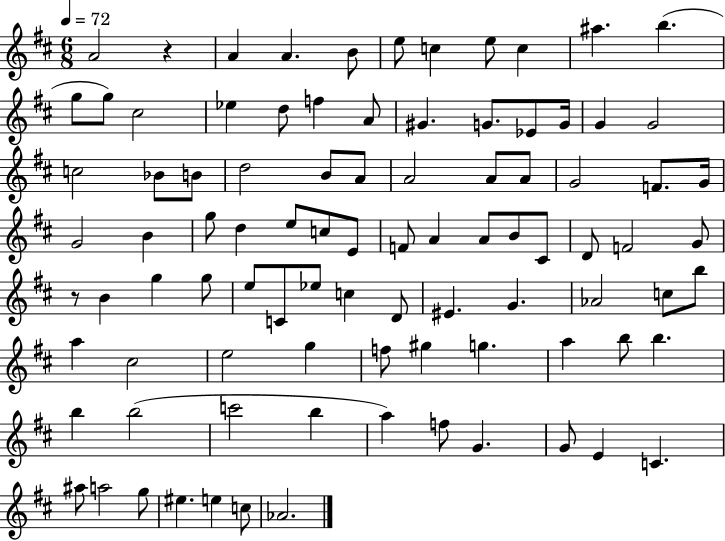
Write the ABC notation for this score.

X:1
T:
M:6/8
L:1/8
Q:1/4=72
K:D
A4 z2 | A2 A3 B | e =c2 e =c2 | ^a3 (b3 |
g g) c4 | _e2 d =f2 A | ^G3 =G3/2 _E =G/2 | G2 G4 |
=c4 _B =B | d4 B A | A4 A A | G4 =F3/2 G/2 |
G4 B2 | g d2 e =c E | =F A2 A B C | D =F4 G |
z B2 g2 g | e =C _e =c2 D | ^E3 G3 | _A4 =c b |
a2 c4 | e4 g2 | =f ^g2 =g3 | a2 b b3 |
b2 (b4 | =c'4 b2 | a2) =f G3 | G E2 =C3 |
^a =a4 g | ^e3 =e2 =c | _A6 |]